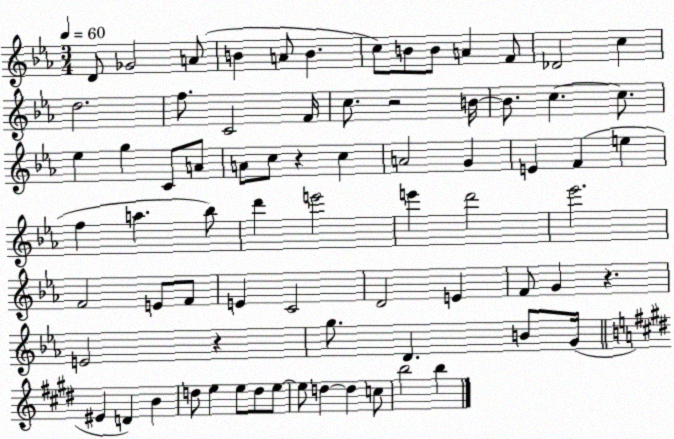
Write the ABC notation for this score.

X:1
T:
M:3/4
L:1/8
Q:1/4=60
K:Eb
D _G4 (=A | =B2 =A =B3 | c) =B =B =A2 F | _D4 c2 |
d6 | f3/2 C4 F/2 | c3/2 z4 =B/2- | =B3/2 c3- c3/2 |
e2 g2 C =A | =A c z2 c2 | =A4 G2 | =E2 (F2 =e2 |
f2 =a3 b) | d'2 =e'4 | =e'2 d'4 | e'6 |
F4 =E F | =E2 C4 | D4 =E2 | F G2 z3 |
=E4 z2 | g3/2 D3 =B (G/2 ||
K:E
^E2 =D2) B2 | =d e2 e =d e- | e =d2- =d2 =c | b4 b2 |]